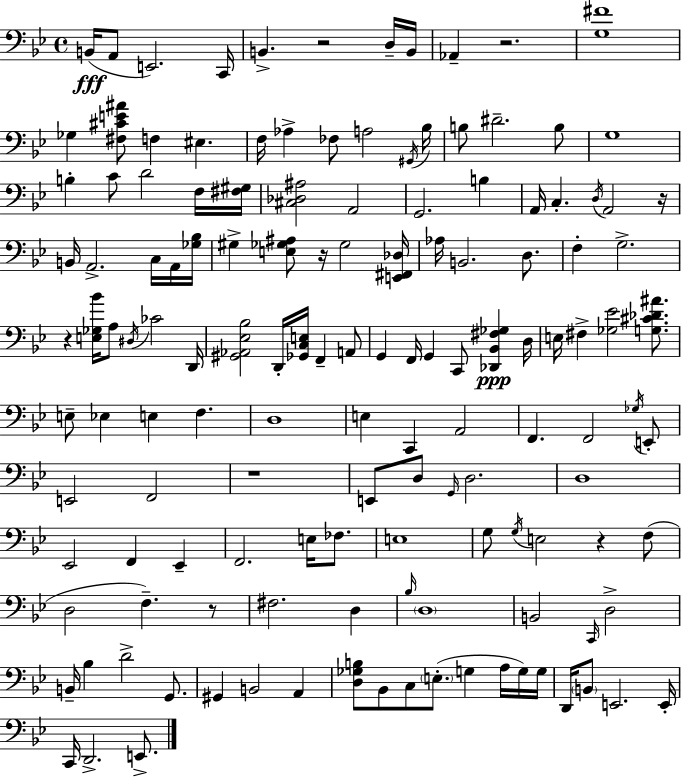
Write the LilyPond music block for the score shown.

{
  \clef bass
  \time 4/4
  \defaultTimeSignature
  \key bes \major
  b,16(\fff a,8 e,2.) c,16 | b,4.-> r2 d16-- b,16 | aes,4-- r2. | <g fis'>1 | \break ges4 <fis cis' e' ais'>8 f4 eis4. | f16 aes4-> fes8 a2 \acciaccatura { gis,16 } bes16 | b8 dis'2.-- b8 | g1 | \break b4-. c'8 d'2 f16 <fis gis>16 | <cis des ais>2 a,2 | g,2. b4 | a,16 c4.-. \acciaccatura { d16 } a,2 r16 | \break b,16 a,2.-> c16 a,16 <ges bes>16 | gis4-> <e ges ais>8 r16 ges2 <e, fis, des>16 | aes16 b,2. d8. | f4-. g2.-> | \break r4 <e ges bes'>16 a8 \acciaccatura { dis16 } ces'2 d,16 | <gis, aes, ees bes>2 d,16-. <ges, c e>16 f,4-- a,8 | g,4 f,16 g,4 c,8 <des, bes, fis ges>4\ppp d16 | e16 fis4-> <ges ees'>2 <g cis' des' ais'>8. | \break e8-- ees4 e4 f4. | d1 | e4 c,4 a,2 | f,4. f,2 \acciaccatura { ges16 } e,8-. | \break e,2 f,2 | r1 | e,8 d8 \grace { g,16 } d2. | d1 | \break ees,2 f,4 ees,4-- | f,2. e16 fes8. | e1 | g8 \acciaccatura { g16 } e2 r4 f8( | \break d2 f4.--) r8 | fis2. d4 | \grace { bes16 } \parenthesize d1 | b,2 \grace { c,16 } d2-> | \break b,16-- bes4 d'2-> g,8. | gis,4 b,2 a,4 | <d ges b>8 bes,8 c8 \parenthesize e8.-.( g4 a16 g16) g16 | d,16 \parenthesize b,8 e,2. e,16-. | \break c,16 d,2.-> e,8.-> | \bar "|."
}